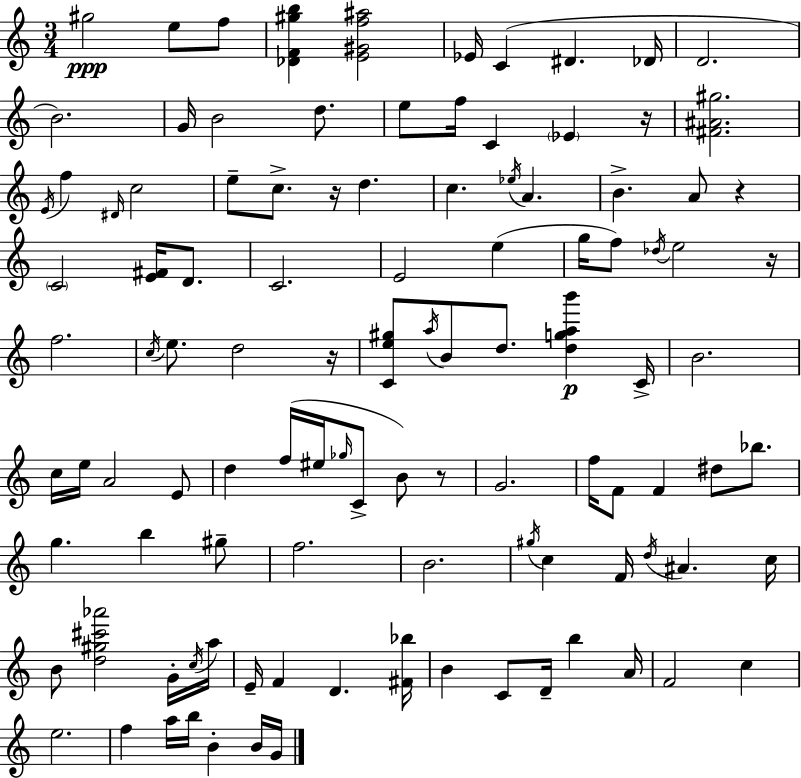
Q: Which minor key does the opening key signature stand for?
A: A minor